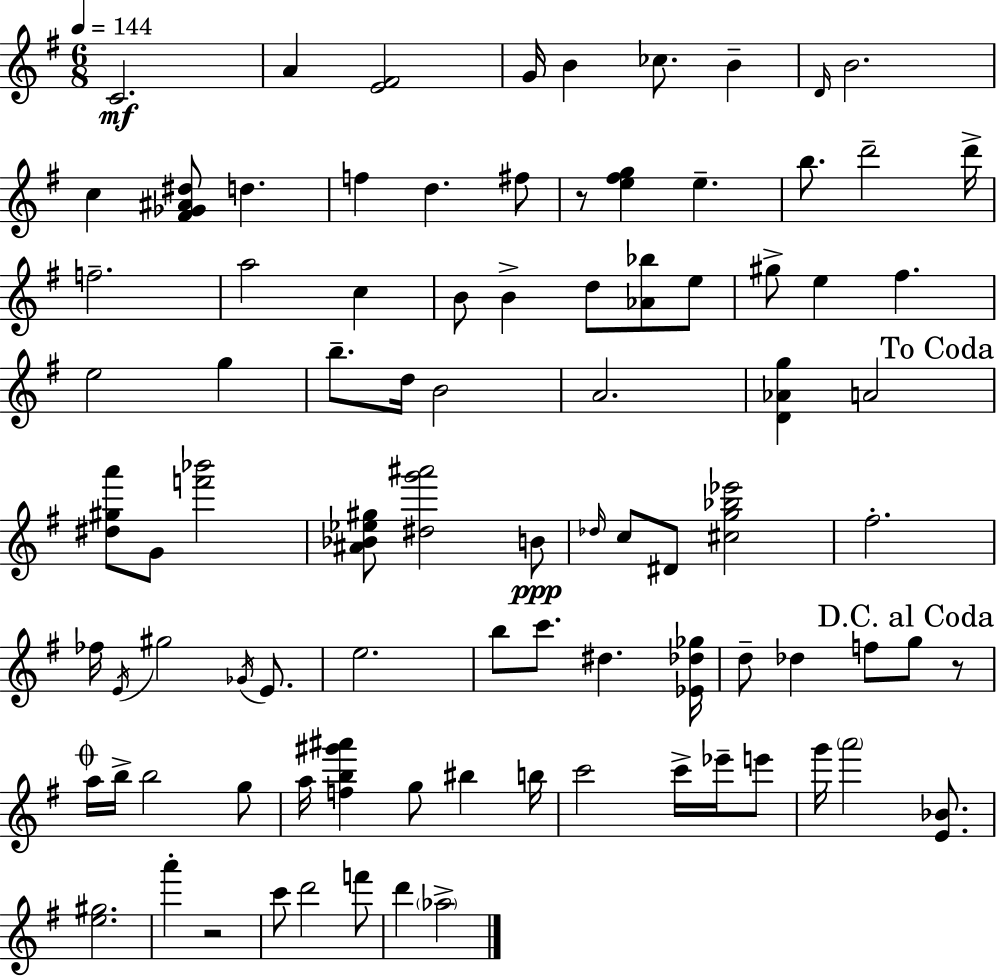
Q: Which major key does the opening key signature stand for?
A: G major